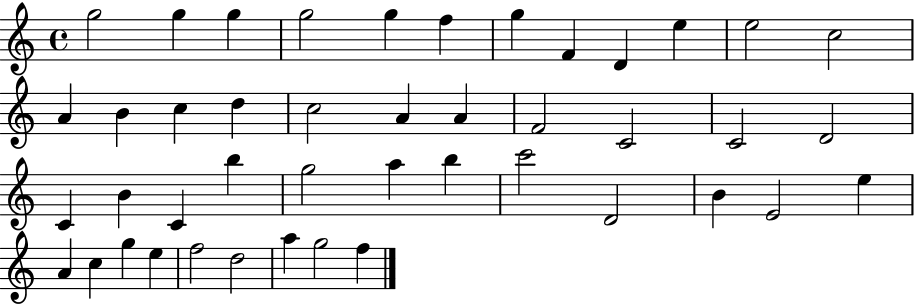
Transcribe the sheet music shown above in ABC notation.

X:1
T:
M:C
L:1/8
K:C
g4 g2 g2 | g4 g2 f2 | g2 F2 D2 e2 | e4 c4 |
A2 B2 c2 d2 | c4 A2 A2 | F4 C4 | C4 D4 |
C2 B2 C2 b2 | g4 a2 b2 | c'4 D4 | B2 E4 e2 |
A2 c2 g2 e2 | f4 d4 | a2 g4 f2 |]